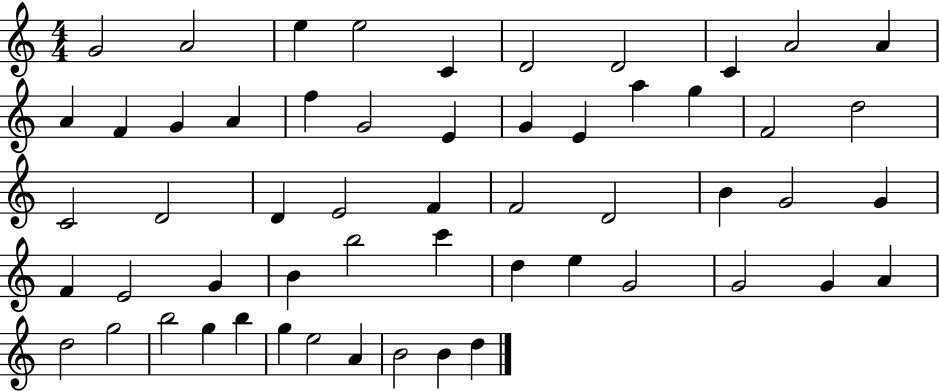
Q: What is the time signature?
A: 4/4